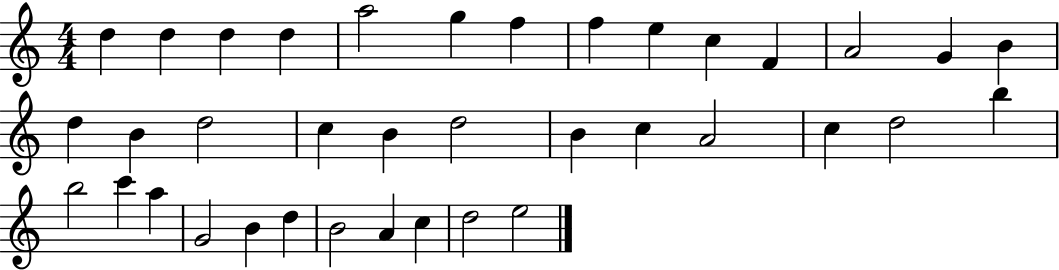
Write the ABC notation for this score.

X:1
T:
M:4/4
L:1/8
K:C
d2 d2 d2 d2 | a4 g2 f2 | f2 e2 c2 F2 | A4 G2 B2 |
d2 B2 d4 | c2 B2 d4 | B2 c2 A4 | c2 d4 b2 |
b4 c'2 a2 | G4 B2 d2 | B4 A2 c2 | d4 e4 |]